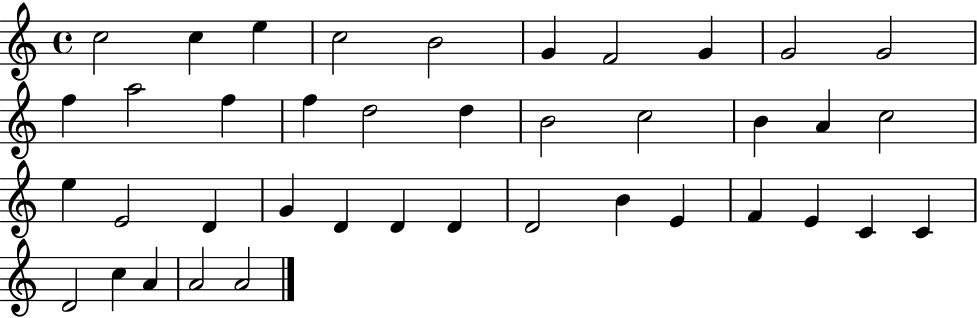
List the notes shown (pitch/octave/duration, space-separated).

C5/h C5/q E5/q C5/h B4/h G4/q F4/h G4/q G4/h G4/h F5/q A5/h F5/q F5/q D5/h D5/q B4/h C5/h B4/q A4/q C5/h E5/q E4/h D4/q G4/q D4/q D4/q D4/q D4/h B4/q E4/q F4/q E4/q C4/q C4/q D4/h C5/q A4/q A4/h A4/h